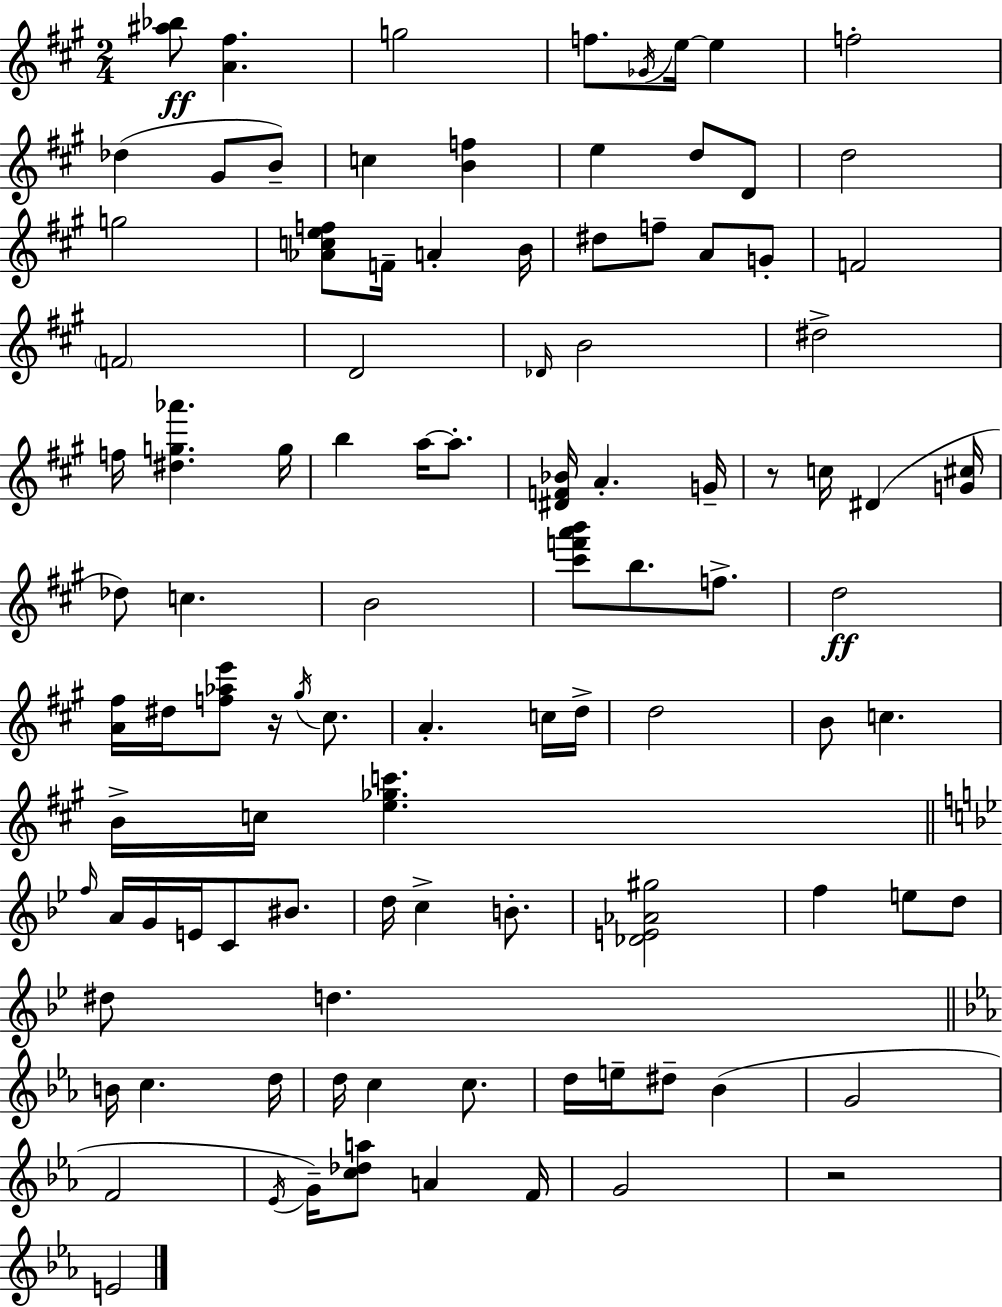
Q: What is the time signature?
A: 2/4